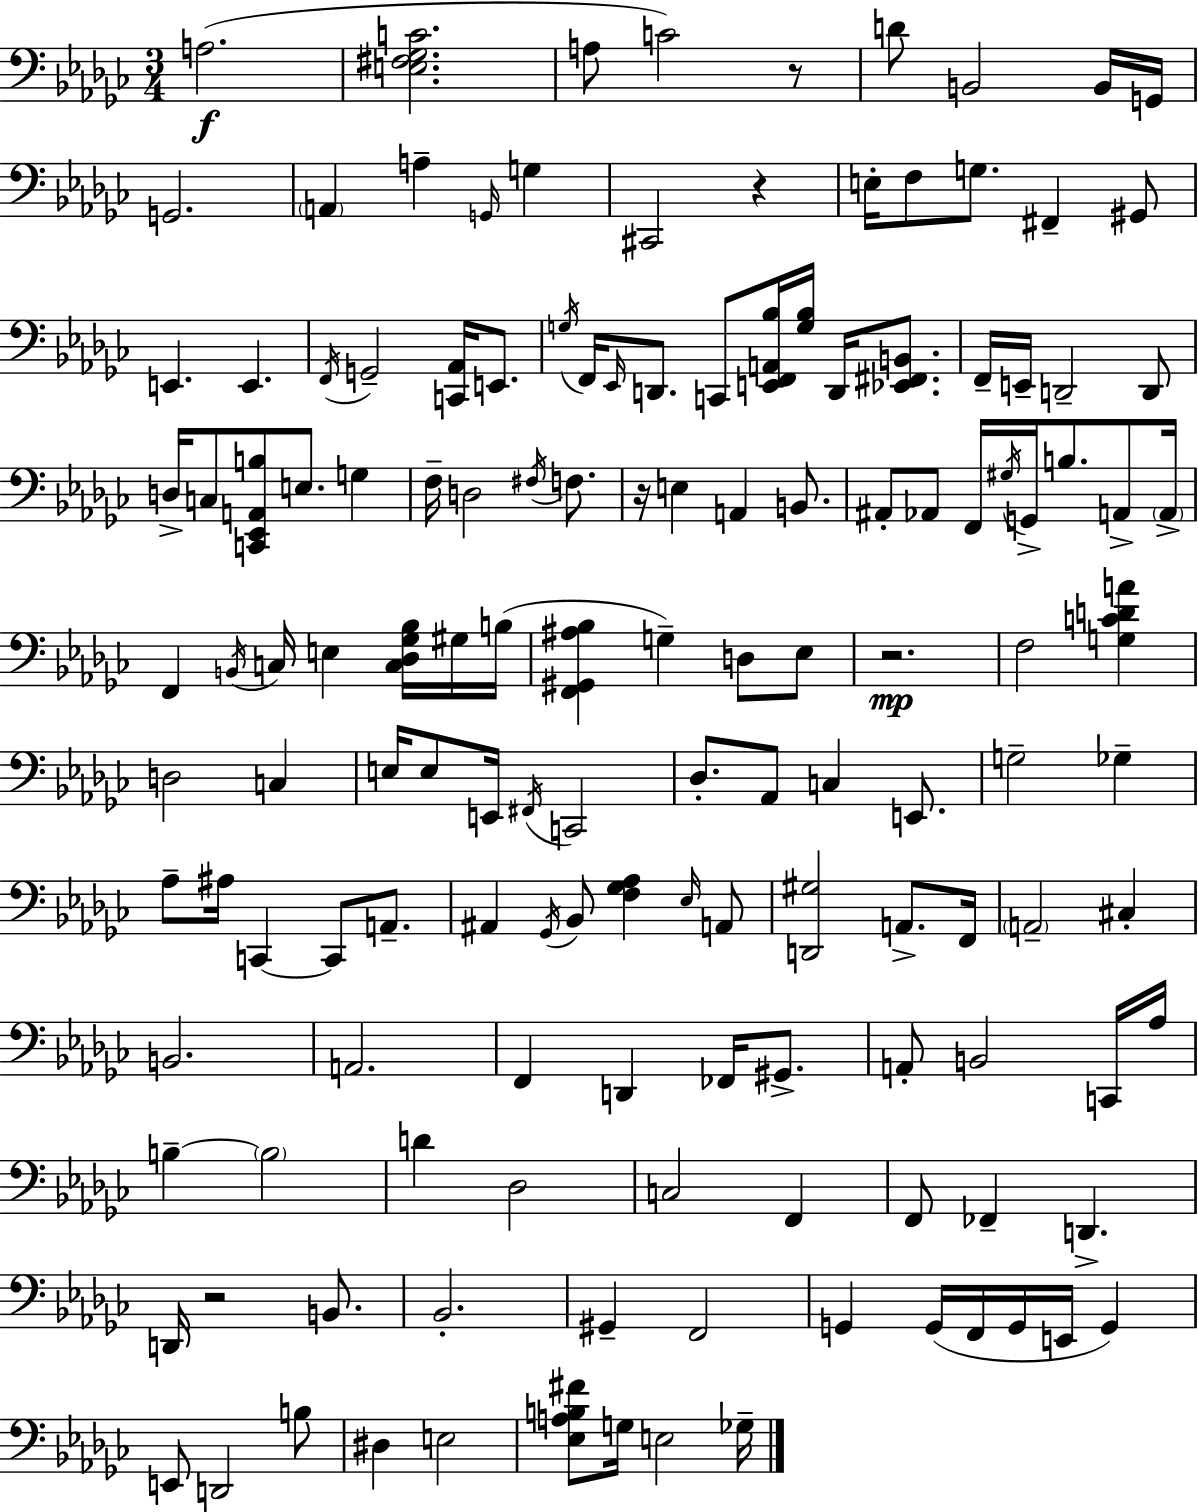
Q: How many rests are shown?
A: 5